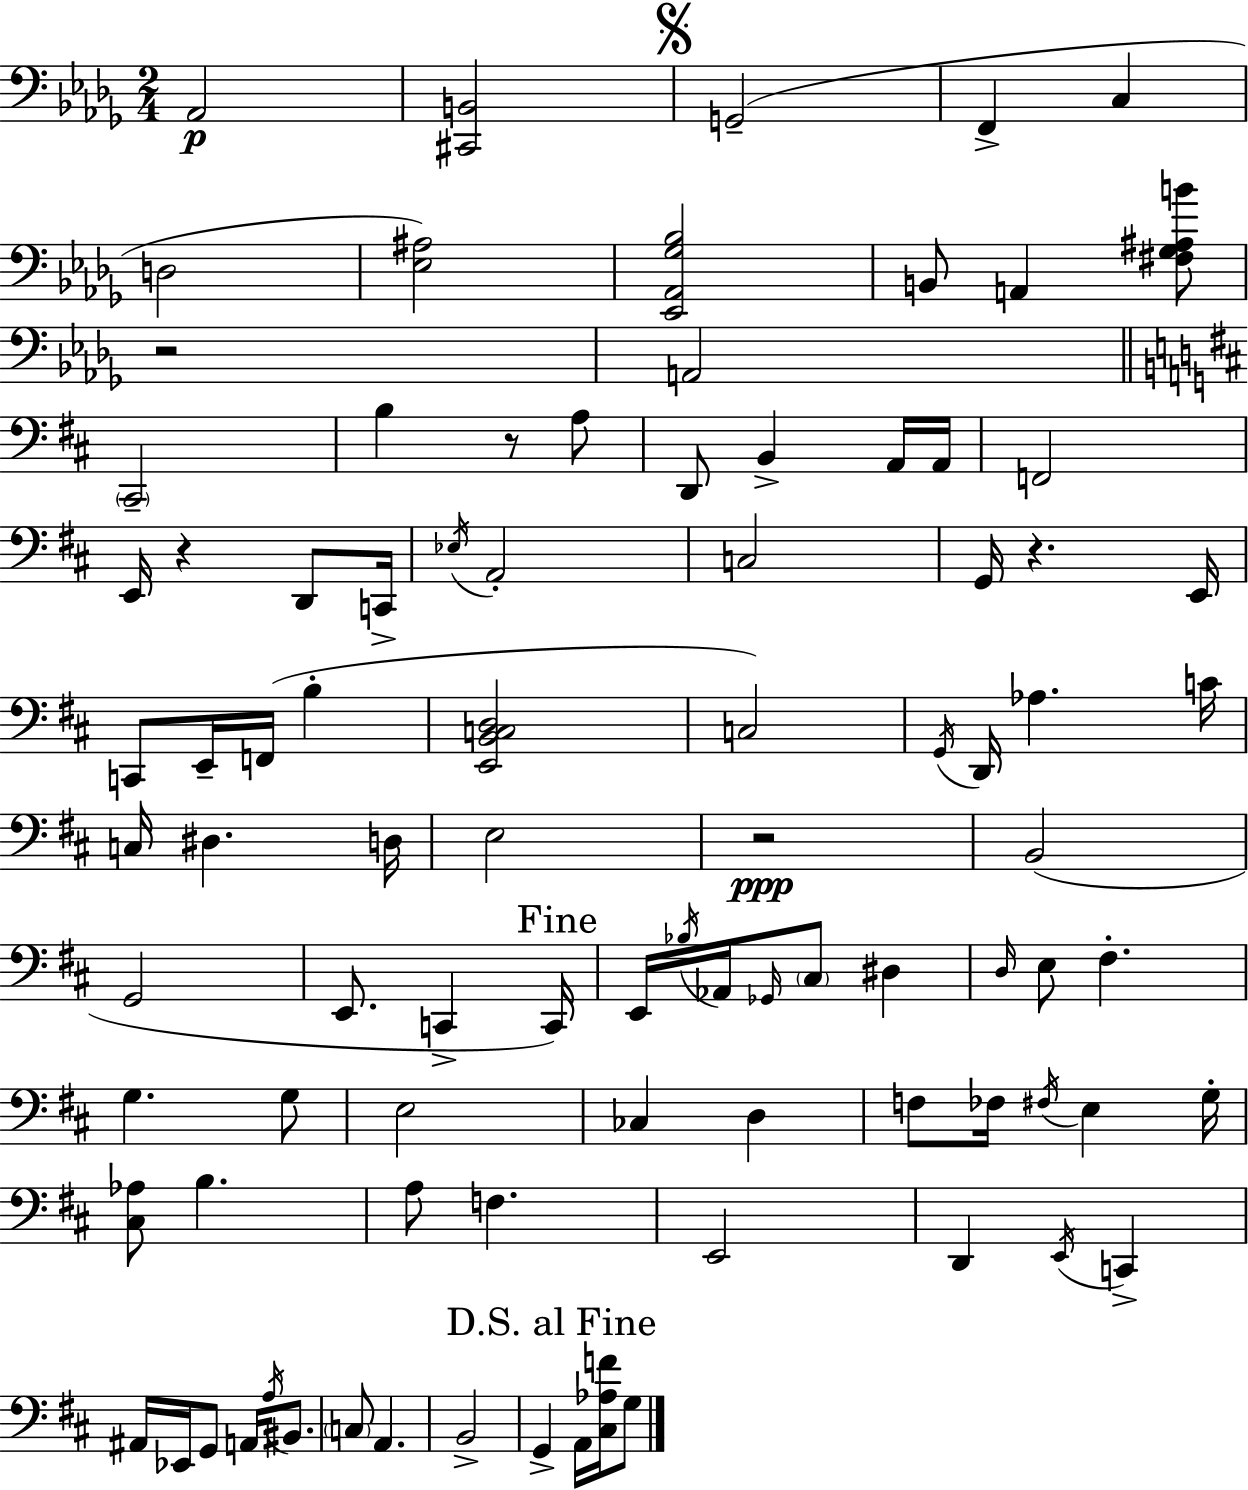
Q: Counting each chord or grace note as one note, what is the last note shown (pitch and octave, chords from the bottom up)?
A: G3